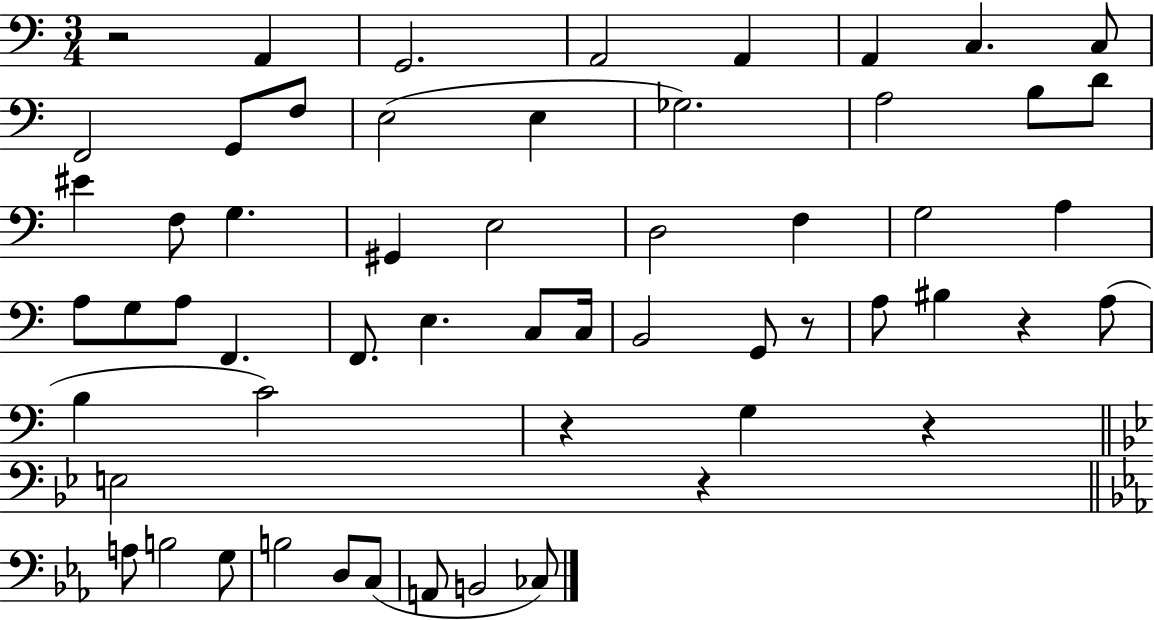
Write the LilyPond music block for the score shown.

{
  \clef bass
  \numericTimeSignature
  \time 3/4
  \key c \major
  r2 a,4 | g,2. | a,2 a,4 | a,4 c4. c8 | \break f,2 g,8 f8 | e2( e4 | ges2.) | a2 b8 d'8 | \break eis'4 f8 g4. | gis,4 e2 | d2 f4 | g2 a4 | \break a8 g8 a8 f,4. | f,8. e4. c8 c16 | b,2 g,8 r8 | a8 bis4 r4 a8( | \break b4 c'2) | r4 g4 r4 | \bar "||" \break \key bes \major e2 r4 | \bar "||" \break \key c \minor a8 b2 g8 | b2 d8 c8( | a,8 b,2 ces8) | \bar "|."
}